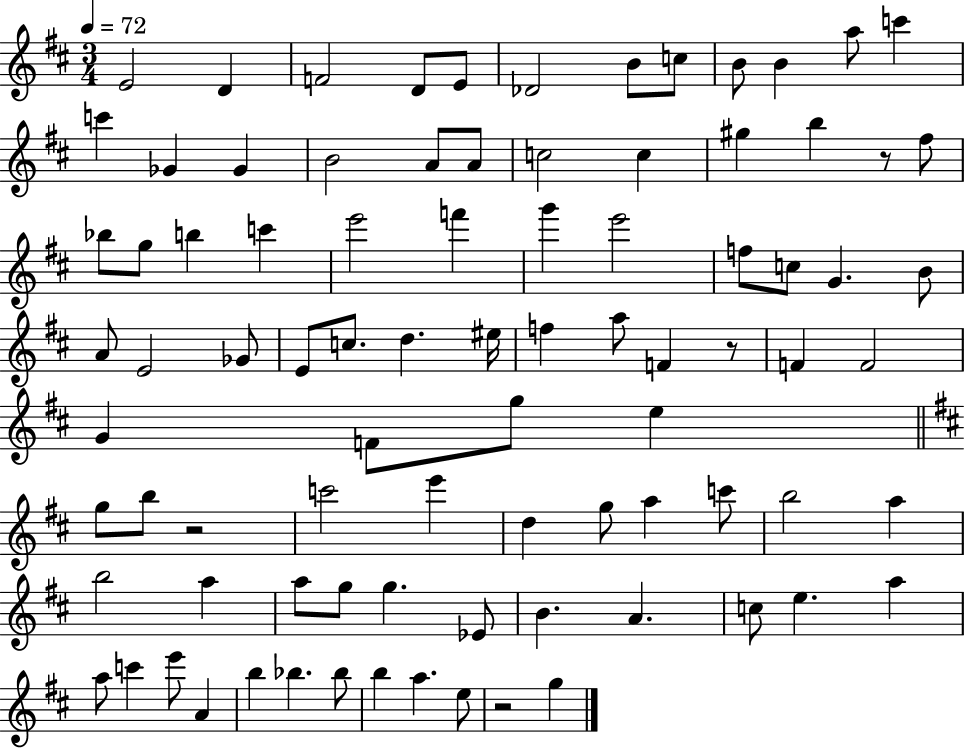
{
  \clef treble
  \numericTimeSignature
  \time 3/4
  \key d \major
  \tempo 4 = 72
  e'2 d'4 | f'2 d'8 e'8 | des'2 b'8 c''8 | b'8 b'4 a''8 c'''4 | \break c'''4 ges'4 ges'4 | b'2 a'8 a'8 | c''2 c''4 | gis''4 b''4 r8 fis''8 | \break bes''8 g''8 b''4 c'''4 | e'''2 f'''4 | g'''4 e'''2 | f''8 c''8 g'4. b'8 | \break a'8 e'2 ges'8 | e'8 c''8. d''4. eis''16 | f''4 a''8 f'4 r8 | f'4 f'2 | \break g'4 f'8 g''8 e''4 | \bar "||" \break \key b \minor g''8 b''8 r2 | c'''2 e'''4 | d''4 g''8 a''4 c'''8 | b''2 a''4 | \break b''2 a''4 | a''8 g''8 g''4. ees'8 | b'4. a'4. | c''8 e''4. a''4 | \break a''8 c'''4 e'''8 a'4 | b''4 bes''4. bes''8 | b''4 a''4. e''8 | r2 g''4 | \break \bar "|."
}